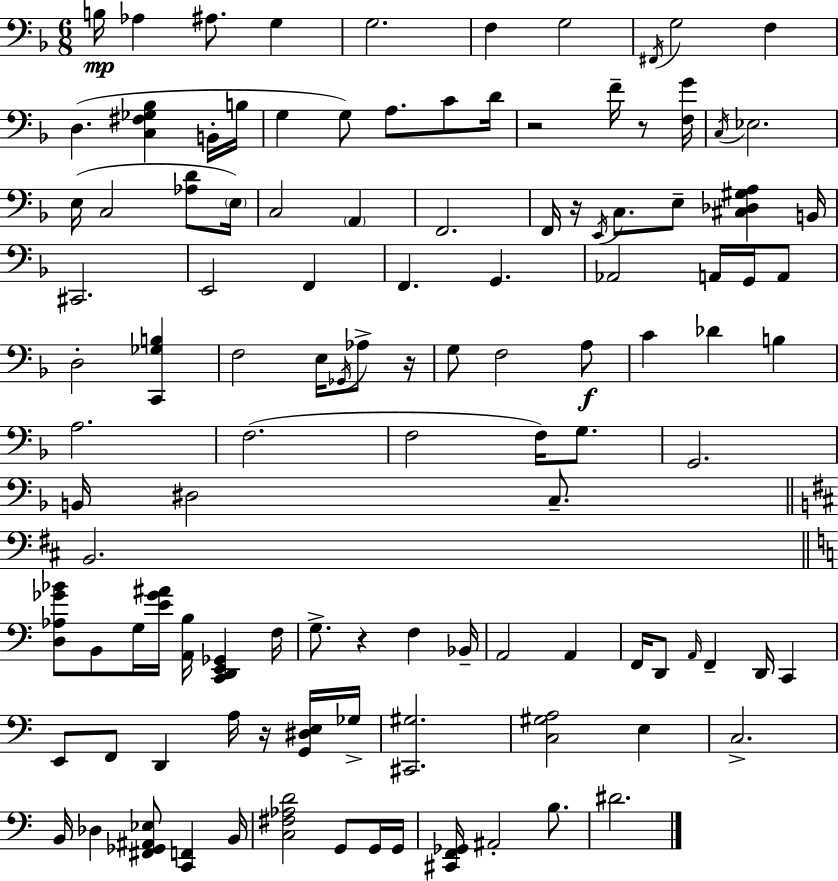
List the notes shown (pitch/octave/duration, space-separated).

B3/s Ab3/q A#3/e. G3/q G3/h. F3/q G3/h {F#2/s} G3/h F3/q D3/q. [C3,F#3,Gb3,Bb3]/q B2/s B3/s G3/q G3/e A3/e. C4/e D4/s R/h F4/s R/e [F3,G4]/s {C3/s} Eb3/h. E3/s C3/h [Ab3,D4]/e E3/s C3/h A2/q F2/h. F2/s R/s {E2/s} C3/e. E3/e [C#3,Db3,G#3,A3]/q B2/s C#2/h. E2/h F2/q F2/q. G2/q. Ab2/h A2/s G2/s A2/e D3/h [C2,Gb3,B3]/q F3/h E3/s {Gb2/s} Ab3/e R/s G3/e F3/h A3/e C4/q Db4/q B3/q A3/h. F3/h. F3/h F3/s G3/e. G2/h. B2/s D#3/h C3/e. B2/h. [D3,Ab3,Gb4,Bb4]/e B2/e G3/s [E4,Gb4,A#4]/s [A2,B3]/s [C2,D2,E2,Gb2]/q F3/s G3/e. R/q F3/q Bb2/s A2/h A2/q F2/s D2/e {A2/s} F2/q D2/s C2/q E2/e F2/e D2/q A3/s R/s [G2,D#3,E3]/s Gb3/s [C#2,G#3]/h. [C3,G#3,A3]/h E3/q C3/h. B2/s Db3/q [F#2,Gb2,A#2,Eb3]/e [C2,F2]/q B2/s [C3,F#3,Ab3,D4]/h G2/e G2/s G2/s [C#2,F2,Gb2]/s A#2/h B3/e. D#4/h.